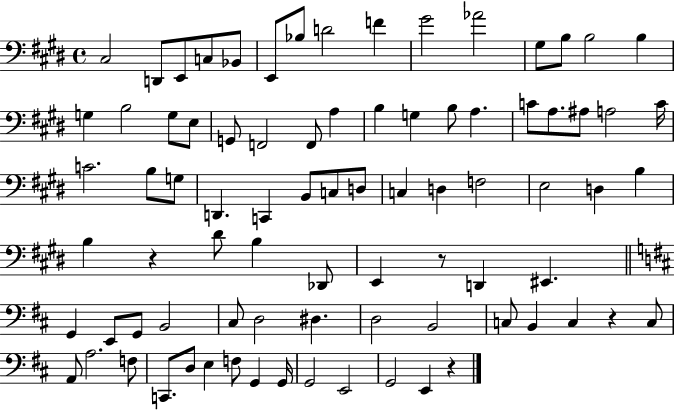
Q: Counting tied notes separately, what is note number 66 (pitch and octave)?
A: C3